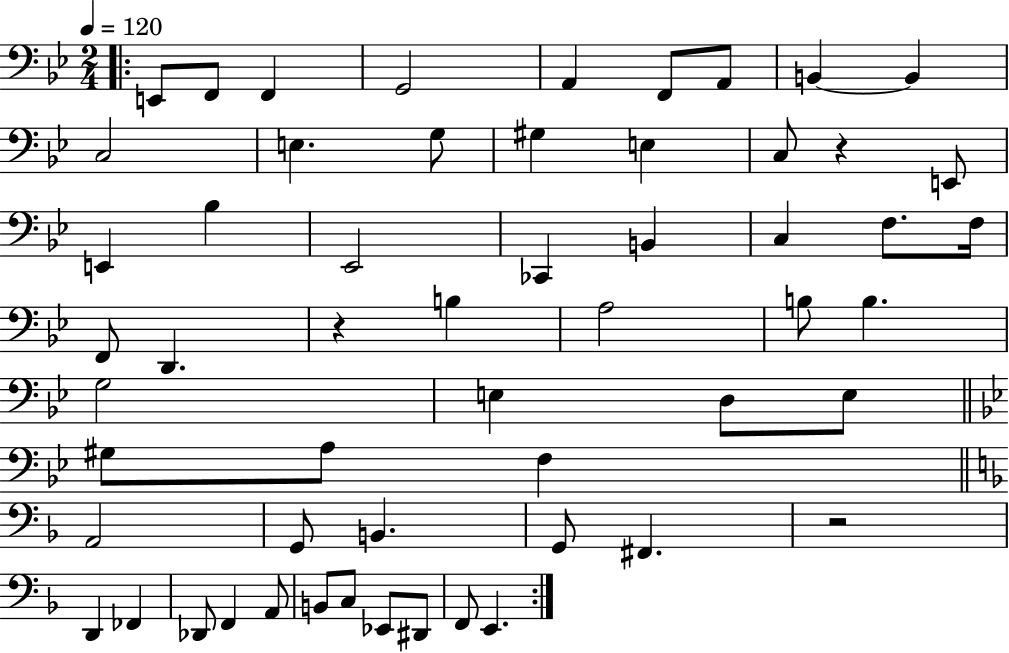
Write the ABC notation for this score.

X:1
T:
M:2/4
L:1/8
Q:1/4=120
K:Bb clef=bass
|: =E,, F,, F,,2 | G,,4 | A,,2 F,, A,, | =B,,2- =B,,2 |
C,4 | =E,3 G, | ^G,2 =E,2 | C, z2 =E,, |
=E,,2 B,2 | E,,4 | _C,,2 =B,,2 | C,2 F,3/2 F,/2 |
F,, D,,3 | z2 =B,2 | A,4 | =B, =B,3 |
G,4 | =E,2 D, =E, ||
K:Bb clef=bass
^G, A, F,2 ||
K:Dm clef=bass
A,,4 | G,, =B,,3 | G,, ^F,,3 | z4 |
D,,2 _F,,2 | _D,, F,,2 A,, | =B,, C, _E,, ^D,, | F,, E,,3 :|